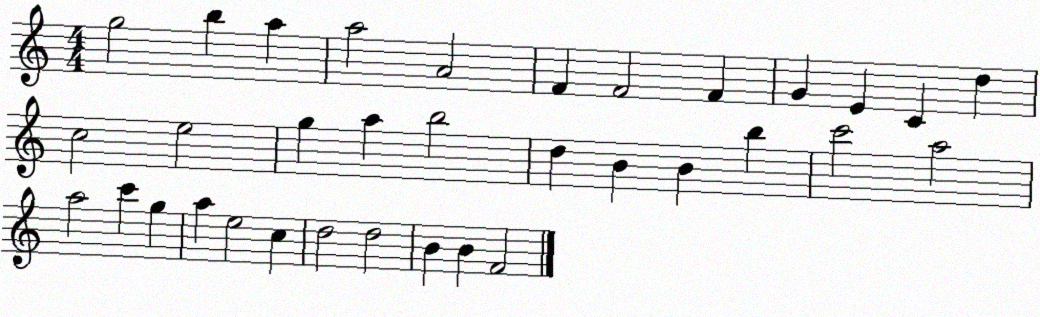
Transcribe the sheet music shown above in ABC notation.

X:1
T:
M:4/4
L:1/8
K:C
g4 b2 a2 | a4 A4 | F2 F4 F2 | G2 E2 C2 d2 |
c4 e4 | g2 a2 b4 | d2 B2 B2 b2 | c'4 a4 |
a4 c'2 g2 | a2 e4 c2 | d4 d4 | B2 B2 F4 |]